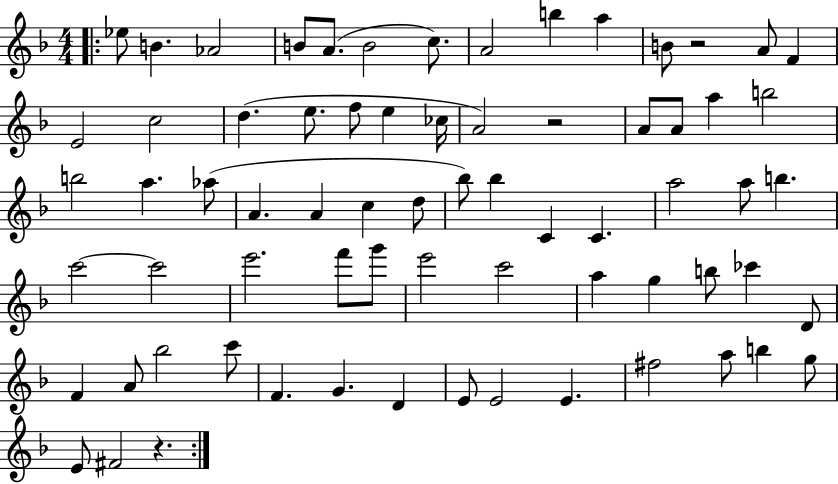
X:1
T:
M:4/4
L:1/8
K:F
|: _e =B3 _A4 | =B (A3/2 =B4 c3/2) | A4 =b2 a2 | =B z4 A F2 |
E4 c4 | (d3 e3/2 f e2 _c/2 | A4) z4 | A A a2 =b4 |
=b4 a3 (_a | A3 A2 c2 d | b) b2 C2 C3 | a4 a =b3 |
c'4- c'4 | e'6 f' g' | e'4 c'4 | a2 g2 =b _c'2 D |
F2 A b4 c' | F3 G3 D2 | E E4 E3 | ^f4 a =b2 g |
E ^F4 z3 :|